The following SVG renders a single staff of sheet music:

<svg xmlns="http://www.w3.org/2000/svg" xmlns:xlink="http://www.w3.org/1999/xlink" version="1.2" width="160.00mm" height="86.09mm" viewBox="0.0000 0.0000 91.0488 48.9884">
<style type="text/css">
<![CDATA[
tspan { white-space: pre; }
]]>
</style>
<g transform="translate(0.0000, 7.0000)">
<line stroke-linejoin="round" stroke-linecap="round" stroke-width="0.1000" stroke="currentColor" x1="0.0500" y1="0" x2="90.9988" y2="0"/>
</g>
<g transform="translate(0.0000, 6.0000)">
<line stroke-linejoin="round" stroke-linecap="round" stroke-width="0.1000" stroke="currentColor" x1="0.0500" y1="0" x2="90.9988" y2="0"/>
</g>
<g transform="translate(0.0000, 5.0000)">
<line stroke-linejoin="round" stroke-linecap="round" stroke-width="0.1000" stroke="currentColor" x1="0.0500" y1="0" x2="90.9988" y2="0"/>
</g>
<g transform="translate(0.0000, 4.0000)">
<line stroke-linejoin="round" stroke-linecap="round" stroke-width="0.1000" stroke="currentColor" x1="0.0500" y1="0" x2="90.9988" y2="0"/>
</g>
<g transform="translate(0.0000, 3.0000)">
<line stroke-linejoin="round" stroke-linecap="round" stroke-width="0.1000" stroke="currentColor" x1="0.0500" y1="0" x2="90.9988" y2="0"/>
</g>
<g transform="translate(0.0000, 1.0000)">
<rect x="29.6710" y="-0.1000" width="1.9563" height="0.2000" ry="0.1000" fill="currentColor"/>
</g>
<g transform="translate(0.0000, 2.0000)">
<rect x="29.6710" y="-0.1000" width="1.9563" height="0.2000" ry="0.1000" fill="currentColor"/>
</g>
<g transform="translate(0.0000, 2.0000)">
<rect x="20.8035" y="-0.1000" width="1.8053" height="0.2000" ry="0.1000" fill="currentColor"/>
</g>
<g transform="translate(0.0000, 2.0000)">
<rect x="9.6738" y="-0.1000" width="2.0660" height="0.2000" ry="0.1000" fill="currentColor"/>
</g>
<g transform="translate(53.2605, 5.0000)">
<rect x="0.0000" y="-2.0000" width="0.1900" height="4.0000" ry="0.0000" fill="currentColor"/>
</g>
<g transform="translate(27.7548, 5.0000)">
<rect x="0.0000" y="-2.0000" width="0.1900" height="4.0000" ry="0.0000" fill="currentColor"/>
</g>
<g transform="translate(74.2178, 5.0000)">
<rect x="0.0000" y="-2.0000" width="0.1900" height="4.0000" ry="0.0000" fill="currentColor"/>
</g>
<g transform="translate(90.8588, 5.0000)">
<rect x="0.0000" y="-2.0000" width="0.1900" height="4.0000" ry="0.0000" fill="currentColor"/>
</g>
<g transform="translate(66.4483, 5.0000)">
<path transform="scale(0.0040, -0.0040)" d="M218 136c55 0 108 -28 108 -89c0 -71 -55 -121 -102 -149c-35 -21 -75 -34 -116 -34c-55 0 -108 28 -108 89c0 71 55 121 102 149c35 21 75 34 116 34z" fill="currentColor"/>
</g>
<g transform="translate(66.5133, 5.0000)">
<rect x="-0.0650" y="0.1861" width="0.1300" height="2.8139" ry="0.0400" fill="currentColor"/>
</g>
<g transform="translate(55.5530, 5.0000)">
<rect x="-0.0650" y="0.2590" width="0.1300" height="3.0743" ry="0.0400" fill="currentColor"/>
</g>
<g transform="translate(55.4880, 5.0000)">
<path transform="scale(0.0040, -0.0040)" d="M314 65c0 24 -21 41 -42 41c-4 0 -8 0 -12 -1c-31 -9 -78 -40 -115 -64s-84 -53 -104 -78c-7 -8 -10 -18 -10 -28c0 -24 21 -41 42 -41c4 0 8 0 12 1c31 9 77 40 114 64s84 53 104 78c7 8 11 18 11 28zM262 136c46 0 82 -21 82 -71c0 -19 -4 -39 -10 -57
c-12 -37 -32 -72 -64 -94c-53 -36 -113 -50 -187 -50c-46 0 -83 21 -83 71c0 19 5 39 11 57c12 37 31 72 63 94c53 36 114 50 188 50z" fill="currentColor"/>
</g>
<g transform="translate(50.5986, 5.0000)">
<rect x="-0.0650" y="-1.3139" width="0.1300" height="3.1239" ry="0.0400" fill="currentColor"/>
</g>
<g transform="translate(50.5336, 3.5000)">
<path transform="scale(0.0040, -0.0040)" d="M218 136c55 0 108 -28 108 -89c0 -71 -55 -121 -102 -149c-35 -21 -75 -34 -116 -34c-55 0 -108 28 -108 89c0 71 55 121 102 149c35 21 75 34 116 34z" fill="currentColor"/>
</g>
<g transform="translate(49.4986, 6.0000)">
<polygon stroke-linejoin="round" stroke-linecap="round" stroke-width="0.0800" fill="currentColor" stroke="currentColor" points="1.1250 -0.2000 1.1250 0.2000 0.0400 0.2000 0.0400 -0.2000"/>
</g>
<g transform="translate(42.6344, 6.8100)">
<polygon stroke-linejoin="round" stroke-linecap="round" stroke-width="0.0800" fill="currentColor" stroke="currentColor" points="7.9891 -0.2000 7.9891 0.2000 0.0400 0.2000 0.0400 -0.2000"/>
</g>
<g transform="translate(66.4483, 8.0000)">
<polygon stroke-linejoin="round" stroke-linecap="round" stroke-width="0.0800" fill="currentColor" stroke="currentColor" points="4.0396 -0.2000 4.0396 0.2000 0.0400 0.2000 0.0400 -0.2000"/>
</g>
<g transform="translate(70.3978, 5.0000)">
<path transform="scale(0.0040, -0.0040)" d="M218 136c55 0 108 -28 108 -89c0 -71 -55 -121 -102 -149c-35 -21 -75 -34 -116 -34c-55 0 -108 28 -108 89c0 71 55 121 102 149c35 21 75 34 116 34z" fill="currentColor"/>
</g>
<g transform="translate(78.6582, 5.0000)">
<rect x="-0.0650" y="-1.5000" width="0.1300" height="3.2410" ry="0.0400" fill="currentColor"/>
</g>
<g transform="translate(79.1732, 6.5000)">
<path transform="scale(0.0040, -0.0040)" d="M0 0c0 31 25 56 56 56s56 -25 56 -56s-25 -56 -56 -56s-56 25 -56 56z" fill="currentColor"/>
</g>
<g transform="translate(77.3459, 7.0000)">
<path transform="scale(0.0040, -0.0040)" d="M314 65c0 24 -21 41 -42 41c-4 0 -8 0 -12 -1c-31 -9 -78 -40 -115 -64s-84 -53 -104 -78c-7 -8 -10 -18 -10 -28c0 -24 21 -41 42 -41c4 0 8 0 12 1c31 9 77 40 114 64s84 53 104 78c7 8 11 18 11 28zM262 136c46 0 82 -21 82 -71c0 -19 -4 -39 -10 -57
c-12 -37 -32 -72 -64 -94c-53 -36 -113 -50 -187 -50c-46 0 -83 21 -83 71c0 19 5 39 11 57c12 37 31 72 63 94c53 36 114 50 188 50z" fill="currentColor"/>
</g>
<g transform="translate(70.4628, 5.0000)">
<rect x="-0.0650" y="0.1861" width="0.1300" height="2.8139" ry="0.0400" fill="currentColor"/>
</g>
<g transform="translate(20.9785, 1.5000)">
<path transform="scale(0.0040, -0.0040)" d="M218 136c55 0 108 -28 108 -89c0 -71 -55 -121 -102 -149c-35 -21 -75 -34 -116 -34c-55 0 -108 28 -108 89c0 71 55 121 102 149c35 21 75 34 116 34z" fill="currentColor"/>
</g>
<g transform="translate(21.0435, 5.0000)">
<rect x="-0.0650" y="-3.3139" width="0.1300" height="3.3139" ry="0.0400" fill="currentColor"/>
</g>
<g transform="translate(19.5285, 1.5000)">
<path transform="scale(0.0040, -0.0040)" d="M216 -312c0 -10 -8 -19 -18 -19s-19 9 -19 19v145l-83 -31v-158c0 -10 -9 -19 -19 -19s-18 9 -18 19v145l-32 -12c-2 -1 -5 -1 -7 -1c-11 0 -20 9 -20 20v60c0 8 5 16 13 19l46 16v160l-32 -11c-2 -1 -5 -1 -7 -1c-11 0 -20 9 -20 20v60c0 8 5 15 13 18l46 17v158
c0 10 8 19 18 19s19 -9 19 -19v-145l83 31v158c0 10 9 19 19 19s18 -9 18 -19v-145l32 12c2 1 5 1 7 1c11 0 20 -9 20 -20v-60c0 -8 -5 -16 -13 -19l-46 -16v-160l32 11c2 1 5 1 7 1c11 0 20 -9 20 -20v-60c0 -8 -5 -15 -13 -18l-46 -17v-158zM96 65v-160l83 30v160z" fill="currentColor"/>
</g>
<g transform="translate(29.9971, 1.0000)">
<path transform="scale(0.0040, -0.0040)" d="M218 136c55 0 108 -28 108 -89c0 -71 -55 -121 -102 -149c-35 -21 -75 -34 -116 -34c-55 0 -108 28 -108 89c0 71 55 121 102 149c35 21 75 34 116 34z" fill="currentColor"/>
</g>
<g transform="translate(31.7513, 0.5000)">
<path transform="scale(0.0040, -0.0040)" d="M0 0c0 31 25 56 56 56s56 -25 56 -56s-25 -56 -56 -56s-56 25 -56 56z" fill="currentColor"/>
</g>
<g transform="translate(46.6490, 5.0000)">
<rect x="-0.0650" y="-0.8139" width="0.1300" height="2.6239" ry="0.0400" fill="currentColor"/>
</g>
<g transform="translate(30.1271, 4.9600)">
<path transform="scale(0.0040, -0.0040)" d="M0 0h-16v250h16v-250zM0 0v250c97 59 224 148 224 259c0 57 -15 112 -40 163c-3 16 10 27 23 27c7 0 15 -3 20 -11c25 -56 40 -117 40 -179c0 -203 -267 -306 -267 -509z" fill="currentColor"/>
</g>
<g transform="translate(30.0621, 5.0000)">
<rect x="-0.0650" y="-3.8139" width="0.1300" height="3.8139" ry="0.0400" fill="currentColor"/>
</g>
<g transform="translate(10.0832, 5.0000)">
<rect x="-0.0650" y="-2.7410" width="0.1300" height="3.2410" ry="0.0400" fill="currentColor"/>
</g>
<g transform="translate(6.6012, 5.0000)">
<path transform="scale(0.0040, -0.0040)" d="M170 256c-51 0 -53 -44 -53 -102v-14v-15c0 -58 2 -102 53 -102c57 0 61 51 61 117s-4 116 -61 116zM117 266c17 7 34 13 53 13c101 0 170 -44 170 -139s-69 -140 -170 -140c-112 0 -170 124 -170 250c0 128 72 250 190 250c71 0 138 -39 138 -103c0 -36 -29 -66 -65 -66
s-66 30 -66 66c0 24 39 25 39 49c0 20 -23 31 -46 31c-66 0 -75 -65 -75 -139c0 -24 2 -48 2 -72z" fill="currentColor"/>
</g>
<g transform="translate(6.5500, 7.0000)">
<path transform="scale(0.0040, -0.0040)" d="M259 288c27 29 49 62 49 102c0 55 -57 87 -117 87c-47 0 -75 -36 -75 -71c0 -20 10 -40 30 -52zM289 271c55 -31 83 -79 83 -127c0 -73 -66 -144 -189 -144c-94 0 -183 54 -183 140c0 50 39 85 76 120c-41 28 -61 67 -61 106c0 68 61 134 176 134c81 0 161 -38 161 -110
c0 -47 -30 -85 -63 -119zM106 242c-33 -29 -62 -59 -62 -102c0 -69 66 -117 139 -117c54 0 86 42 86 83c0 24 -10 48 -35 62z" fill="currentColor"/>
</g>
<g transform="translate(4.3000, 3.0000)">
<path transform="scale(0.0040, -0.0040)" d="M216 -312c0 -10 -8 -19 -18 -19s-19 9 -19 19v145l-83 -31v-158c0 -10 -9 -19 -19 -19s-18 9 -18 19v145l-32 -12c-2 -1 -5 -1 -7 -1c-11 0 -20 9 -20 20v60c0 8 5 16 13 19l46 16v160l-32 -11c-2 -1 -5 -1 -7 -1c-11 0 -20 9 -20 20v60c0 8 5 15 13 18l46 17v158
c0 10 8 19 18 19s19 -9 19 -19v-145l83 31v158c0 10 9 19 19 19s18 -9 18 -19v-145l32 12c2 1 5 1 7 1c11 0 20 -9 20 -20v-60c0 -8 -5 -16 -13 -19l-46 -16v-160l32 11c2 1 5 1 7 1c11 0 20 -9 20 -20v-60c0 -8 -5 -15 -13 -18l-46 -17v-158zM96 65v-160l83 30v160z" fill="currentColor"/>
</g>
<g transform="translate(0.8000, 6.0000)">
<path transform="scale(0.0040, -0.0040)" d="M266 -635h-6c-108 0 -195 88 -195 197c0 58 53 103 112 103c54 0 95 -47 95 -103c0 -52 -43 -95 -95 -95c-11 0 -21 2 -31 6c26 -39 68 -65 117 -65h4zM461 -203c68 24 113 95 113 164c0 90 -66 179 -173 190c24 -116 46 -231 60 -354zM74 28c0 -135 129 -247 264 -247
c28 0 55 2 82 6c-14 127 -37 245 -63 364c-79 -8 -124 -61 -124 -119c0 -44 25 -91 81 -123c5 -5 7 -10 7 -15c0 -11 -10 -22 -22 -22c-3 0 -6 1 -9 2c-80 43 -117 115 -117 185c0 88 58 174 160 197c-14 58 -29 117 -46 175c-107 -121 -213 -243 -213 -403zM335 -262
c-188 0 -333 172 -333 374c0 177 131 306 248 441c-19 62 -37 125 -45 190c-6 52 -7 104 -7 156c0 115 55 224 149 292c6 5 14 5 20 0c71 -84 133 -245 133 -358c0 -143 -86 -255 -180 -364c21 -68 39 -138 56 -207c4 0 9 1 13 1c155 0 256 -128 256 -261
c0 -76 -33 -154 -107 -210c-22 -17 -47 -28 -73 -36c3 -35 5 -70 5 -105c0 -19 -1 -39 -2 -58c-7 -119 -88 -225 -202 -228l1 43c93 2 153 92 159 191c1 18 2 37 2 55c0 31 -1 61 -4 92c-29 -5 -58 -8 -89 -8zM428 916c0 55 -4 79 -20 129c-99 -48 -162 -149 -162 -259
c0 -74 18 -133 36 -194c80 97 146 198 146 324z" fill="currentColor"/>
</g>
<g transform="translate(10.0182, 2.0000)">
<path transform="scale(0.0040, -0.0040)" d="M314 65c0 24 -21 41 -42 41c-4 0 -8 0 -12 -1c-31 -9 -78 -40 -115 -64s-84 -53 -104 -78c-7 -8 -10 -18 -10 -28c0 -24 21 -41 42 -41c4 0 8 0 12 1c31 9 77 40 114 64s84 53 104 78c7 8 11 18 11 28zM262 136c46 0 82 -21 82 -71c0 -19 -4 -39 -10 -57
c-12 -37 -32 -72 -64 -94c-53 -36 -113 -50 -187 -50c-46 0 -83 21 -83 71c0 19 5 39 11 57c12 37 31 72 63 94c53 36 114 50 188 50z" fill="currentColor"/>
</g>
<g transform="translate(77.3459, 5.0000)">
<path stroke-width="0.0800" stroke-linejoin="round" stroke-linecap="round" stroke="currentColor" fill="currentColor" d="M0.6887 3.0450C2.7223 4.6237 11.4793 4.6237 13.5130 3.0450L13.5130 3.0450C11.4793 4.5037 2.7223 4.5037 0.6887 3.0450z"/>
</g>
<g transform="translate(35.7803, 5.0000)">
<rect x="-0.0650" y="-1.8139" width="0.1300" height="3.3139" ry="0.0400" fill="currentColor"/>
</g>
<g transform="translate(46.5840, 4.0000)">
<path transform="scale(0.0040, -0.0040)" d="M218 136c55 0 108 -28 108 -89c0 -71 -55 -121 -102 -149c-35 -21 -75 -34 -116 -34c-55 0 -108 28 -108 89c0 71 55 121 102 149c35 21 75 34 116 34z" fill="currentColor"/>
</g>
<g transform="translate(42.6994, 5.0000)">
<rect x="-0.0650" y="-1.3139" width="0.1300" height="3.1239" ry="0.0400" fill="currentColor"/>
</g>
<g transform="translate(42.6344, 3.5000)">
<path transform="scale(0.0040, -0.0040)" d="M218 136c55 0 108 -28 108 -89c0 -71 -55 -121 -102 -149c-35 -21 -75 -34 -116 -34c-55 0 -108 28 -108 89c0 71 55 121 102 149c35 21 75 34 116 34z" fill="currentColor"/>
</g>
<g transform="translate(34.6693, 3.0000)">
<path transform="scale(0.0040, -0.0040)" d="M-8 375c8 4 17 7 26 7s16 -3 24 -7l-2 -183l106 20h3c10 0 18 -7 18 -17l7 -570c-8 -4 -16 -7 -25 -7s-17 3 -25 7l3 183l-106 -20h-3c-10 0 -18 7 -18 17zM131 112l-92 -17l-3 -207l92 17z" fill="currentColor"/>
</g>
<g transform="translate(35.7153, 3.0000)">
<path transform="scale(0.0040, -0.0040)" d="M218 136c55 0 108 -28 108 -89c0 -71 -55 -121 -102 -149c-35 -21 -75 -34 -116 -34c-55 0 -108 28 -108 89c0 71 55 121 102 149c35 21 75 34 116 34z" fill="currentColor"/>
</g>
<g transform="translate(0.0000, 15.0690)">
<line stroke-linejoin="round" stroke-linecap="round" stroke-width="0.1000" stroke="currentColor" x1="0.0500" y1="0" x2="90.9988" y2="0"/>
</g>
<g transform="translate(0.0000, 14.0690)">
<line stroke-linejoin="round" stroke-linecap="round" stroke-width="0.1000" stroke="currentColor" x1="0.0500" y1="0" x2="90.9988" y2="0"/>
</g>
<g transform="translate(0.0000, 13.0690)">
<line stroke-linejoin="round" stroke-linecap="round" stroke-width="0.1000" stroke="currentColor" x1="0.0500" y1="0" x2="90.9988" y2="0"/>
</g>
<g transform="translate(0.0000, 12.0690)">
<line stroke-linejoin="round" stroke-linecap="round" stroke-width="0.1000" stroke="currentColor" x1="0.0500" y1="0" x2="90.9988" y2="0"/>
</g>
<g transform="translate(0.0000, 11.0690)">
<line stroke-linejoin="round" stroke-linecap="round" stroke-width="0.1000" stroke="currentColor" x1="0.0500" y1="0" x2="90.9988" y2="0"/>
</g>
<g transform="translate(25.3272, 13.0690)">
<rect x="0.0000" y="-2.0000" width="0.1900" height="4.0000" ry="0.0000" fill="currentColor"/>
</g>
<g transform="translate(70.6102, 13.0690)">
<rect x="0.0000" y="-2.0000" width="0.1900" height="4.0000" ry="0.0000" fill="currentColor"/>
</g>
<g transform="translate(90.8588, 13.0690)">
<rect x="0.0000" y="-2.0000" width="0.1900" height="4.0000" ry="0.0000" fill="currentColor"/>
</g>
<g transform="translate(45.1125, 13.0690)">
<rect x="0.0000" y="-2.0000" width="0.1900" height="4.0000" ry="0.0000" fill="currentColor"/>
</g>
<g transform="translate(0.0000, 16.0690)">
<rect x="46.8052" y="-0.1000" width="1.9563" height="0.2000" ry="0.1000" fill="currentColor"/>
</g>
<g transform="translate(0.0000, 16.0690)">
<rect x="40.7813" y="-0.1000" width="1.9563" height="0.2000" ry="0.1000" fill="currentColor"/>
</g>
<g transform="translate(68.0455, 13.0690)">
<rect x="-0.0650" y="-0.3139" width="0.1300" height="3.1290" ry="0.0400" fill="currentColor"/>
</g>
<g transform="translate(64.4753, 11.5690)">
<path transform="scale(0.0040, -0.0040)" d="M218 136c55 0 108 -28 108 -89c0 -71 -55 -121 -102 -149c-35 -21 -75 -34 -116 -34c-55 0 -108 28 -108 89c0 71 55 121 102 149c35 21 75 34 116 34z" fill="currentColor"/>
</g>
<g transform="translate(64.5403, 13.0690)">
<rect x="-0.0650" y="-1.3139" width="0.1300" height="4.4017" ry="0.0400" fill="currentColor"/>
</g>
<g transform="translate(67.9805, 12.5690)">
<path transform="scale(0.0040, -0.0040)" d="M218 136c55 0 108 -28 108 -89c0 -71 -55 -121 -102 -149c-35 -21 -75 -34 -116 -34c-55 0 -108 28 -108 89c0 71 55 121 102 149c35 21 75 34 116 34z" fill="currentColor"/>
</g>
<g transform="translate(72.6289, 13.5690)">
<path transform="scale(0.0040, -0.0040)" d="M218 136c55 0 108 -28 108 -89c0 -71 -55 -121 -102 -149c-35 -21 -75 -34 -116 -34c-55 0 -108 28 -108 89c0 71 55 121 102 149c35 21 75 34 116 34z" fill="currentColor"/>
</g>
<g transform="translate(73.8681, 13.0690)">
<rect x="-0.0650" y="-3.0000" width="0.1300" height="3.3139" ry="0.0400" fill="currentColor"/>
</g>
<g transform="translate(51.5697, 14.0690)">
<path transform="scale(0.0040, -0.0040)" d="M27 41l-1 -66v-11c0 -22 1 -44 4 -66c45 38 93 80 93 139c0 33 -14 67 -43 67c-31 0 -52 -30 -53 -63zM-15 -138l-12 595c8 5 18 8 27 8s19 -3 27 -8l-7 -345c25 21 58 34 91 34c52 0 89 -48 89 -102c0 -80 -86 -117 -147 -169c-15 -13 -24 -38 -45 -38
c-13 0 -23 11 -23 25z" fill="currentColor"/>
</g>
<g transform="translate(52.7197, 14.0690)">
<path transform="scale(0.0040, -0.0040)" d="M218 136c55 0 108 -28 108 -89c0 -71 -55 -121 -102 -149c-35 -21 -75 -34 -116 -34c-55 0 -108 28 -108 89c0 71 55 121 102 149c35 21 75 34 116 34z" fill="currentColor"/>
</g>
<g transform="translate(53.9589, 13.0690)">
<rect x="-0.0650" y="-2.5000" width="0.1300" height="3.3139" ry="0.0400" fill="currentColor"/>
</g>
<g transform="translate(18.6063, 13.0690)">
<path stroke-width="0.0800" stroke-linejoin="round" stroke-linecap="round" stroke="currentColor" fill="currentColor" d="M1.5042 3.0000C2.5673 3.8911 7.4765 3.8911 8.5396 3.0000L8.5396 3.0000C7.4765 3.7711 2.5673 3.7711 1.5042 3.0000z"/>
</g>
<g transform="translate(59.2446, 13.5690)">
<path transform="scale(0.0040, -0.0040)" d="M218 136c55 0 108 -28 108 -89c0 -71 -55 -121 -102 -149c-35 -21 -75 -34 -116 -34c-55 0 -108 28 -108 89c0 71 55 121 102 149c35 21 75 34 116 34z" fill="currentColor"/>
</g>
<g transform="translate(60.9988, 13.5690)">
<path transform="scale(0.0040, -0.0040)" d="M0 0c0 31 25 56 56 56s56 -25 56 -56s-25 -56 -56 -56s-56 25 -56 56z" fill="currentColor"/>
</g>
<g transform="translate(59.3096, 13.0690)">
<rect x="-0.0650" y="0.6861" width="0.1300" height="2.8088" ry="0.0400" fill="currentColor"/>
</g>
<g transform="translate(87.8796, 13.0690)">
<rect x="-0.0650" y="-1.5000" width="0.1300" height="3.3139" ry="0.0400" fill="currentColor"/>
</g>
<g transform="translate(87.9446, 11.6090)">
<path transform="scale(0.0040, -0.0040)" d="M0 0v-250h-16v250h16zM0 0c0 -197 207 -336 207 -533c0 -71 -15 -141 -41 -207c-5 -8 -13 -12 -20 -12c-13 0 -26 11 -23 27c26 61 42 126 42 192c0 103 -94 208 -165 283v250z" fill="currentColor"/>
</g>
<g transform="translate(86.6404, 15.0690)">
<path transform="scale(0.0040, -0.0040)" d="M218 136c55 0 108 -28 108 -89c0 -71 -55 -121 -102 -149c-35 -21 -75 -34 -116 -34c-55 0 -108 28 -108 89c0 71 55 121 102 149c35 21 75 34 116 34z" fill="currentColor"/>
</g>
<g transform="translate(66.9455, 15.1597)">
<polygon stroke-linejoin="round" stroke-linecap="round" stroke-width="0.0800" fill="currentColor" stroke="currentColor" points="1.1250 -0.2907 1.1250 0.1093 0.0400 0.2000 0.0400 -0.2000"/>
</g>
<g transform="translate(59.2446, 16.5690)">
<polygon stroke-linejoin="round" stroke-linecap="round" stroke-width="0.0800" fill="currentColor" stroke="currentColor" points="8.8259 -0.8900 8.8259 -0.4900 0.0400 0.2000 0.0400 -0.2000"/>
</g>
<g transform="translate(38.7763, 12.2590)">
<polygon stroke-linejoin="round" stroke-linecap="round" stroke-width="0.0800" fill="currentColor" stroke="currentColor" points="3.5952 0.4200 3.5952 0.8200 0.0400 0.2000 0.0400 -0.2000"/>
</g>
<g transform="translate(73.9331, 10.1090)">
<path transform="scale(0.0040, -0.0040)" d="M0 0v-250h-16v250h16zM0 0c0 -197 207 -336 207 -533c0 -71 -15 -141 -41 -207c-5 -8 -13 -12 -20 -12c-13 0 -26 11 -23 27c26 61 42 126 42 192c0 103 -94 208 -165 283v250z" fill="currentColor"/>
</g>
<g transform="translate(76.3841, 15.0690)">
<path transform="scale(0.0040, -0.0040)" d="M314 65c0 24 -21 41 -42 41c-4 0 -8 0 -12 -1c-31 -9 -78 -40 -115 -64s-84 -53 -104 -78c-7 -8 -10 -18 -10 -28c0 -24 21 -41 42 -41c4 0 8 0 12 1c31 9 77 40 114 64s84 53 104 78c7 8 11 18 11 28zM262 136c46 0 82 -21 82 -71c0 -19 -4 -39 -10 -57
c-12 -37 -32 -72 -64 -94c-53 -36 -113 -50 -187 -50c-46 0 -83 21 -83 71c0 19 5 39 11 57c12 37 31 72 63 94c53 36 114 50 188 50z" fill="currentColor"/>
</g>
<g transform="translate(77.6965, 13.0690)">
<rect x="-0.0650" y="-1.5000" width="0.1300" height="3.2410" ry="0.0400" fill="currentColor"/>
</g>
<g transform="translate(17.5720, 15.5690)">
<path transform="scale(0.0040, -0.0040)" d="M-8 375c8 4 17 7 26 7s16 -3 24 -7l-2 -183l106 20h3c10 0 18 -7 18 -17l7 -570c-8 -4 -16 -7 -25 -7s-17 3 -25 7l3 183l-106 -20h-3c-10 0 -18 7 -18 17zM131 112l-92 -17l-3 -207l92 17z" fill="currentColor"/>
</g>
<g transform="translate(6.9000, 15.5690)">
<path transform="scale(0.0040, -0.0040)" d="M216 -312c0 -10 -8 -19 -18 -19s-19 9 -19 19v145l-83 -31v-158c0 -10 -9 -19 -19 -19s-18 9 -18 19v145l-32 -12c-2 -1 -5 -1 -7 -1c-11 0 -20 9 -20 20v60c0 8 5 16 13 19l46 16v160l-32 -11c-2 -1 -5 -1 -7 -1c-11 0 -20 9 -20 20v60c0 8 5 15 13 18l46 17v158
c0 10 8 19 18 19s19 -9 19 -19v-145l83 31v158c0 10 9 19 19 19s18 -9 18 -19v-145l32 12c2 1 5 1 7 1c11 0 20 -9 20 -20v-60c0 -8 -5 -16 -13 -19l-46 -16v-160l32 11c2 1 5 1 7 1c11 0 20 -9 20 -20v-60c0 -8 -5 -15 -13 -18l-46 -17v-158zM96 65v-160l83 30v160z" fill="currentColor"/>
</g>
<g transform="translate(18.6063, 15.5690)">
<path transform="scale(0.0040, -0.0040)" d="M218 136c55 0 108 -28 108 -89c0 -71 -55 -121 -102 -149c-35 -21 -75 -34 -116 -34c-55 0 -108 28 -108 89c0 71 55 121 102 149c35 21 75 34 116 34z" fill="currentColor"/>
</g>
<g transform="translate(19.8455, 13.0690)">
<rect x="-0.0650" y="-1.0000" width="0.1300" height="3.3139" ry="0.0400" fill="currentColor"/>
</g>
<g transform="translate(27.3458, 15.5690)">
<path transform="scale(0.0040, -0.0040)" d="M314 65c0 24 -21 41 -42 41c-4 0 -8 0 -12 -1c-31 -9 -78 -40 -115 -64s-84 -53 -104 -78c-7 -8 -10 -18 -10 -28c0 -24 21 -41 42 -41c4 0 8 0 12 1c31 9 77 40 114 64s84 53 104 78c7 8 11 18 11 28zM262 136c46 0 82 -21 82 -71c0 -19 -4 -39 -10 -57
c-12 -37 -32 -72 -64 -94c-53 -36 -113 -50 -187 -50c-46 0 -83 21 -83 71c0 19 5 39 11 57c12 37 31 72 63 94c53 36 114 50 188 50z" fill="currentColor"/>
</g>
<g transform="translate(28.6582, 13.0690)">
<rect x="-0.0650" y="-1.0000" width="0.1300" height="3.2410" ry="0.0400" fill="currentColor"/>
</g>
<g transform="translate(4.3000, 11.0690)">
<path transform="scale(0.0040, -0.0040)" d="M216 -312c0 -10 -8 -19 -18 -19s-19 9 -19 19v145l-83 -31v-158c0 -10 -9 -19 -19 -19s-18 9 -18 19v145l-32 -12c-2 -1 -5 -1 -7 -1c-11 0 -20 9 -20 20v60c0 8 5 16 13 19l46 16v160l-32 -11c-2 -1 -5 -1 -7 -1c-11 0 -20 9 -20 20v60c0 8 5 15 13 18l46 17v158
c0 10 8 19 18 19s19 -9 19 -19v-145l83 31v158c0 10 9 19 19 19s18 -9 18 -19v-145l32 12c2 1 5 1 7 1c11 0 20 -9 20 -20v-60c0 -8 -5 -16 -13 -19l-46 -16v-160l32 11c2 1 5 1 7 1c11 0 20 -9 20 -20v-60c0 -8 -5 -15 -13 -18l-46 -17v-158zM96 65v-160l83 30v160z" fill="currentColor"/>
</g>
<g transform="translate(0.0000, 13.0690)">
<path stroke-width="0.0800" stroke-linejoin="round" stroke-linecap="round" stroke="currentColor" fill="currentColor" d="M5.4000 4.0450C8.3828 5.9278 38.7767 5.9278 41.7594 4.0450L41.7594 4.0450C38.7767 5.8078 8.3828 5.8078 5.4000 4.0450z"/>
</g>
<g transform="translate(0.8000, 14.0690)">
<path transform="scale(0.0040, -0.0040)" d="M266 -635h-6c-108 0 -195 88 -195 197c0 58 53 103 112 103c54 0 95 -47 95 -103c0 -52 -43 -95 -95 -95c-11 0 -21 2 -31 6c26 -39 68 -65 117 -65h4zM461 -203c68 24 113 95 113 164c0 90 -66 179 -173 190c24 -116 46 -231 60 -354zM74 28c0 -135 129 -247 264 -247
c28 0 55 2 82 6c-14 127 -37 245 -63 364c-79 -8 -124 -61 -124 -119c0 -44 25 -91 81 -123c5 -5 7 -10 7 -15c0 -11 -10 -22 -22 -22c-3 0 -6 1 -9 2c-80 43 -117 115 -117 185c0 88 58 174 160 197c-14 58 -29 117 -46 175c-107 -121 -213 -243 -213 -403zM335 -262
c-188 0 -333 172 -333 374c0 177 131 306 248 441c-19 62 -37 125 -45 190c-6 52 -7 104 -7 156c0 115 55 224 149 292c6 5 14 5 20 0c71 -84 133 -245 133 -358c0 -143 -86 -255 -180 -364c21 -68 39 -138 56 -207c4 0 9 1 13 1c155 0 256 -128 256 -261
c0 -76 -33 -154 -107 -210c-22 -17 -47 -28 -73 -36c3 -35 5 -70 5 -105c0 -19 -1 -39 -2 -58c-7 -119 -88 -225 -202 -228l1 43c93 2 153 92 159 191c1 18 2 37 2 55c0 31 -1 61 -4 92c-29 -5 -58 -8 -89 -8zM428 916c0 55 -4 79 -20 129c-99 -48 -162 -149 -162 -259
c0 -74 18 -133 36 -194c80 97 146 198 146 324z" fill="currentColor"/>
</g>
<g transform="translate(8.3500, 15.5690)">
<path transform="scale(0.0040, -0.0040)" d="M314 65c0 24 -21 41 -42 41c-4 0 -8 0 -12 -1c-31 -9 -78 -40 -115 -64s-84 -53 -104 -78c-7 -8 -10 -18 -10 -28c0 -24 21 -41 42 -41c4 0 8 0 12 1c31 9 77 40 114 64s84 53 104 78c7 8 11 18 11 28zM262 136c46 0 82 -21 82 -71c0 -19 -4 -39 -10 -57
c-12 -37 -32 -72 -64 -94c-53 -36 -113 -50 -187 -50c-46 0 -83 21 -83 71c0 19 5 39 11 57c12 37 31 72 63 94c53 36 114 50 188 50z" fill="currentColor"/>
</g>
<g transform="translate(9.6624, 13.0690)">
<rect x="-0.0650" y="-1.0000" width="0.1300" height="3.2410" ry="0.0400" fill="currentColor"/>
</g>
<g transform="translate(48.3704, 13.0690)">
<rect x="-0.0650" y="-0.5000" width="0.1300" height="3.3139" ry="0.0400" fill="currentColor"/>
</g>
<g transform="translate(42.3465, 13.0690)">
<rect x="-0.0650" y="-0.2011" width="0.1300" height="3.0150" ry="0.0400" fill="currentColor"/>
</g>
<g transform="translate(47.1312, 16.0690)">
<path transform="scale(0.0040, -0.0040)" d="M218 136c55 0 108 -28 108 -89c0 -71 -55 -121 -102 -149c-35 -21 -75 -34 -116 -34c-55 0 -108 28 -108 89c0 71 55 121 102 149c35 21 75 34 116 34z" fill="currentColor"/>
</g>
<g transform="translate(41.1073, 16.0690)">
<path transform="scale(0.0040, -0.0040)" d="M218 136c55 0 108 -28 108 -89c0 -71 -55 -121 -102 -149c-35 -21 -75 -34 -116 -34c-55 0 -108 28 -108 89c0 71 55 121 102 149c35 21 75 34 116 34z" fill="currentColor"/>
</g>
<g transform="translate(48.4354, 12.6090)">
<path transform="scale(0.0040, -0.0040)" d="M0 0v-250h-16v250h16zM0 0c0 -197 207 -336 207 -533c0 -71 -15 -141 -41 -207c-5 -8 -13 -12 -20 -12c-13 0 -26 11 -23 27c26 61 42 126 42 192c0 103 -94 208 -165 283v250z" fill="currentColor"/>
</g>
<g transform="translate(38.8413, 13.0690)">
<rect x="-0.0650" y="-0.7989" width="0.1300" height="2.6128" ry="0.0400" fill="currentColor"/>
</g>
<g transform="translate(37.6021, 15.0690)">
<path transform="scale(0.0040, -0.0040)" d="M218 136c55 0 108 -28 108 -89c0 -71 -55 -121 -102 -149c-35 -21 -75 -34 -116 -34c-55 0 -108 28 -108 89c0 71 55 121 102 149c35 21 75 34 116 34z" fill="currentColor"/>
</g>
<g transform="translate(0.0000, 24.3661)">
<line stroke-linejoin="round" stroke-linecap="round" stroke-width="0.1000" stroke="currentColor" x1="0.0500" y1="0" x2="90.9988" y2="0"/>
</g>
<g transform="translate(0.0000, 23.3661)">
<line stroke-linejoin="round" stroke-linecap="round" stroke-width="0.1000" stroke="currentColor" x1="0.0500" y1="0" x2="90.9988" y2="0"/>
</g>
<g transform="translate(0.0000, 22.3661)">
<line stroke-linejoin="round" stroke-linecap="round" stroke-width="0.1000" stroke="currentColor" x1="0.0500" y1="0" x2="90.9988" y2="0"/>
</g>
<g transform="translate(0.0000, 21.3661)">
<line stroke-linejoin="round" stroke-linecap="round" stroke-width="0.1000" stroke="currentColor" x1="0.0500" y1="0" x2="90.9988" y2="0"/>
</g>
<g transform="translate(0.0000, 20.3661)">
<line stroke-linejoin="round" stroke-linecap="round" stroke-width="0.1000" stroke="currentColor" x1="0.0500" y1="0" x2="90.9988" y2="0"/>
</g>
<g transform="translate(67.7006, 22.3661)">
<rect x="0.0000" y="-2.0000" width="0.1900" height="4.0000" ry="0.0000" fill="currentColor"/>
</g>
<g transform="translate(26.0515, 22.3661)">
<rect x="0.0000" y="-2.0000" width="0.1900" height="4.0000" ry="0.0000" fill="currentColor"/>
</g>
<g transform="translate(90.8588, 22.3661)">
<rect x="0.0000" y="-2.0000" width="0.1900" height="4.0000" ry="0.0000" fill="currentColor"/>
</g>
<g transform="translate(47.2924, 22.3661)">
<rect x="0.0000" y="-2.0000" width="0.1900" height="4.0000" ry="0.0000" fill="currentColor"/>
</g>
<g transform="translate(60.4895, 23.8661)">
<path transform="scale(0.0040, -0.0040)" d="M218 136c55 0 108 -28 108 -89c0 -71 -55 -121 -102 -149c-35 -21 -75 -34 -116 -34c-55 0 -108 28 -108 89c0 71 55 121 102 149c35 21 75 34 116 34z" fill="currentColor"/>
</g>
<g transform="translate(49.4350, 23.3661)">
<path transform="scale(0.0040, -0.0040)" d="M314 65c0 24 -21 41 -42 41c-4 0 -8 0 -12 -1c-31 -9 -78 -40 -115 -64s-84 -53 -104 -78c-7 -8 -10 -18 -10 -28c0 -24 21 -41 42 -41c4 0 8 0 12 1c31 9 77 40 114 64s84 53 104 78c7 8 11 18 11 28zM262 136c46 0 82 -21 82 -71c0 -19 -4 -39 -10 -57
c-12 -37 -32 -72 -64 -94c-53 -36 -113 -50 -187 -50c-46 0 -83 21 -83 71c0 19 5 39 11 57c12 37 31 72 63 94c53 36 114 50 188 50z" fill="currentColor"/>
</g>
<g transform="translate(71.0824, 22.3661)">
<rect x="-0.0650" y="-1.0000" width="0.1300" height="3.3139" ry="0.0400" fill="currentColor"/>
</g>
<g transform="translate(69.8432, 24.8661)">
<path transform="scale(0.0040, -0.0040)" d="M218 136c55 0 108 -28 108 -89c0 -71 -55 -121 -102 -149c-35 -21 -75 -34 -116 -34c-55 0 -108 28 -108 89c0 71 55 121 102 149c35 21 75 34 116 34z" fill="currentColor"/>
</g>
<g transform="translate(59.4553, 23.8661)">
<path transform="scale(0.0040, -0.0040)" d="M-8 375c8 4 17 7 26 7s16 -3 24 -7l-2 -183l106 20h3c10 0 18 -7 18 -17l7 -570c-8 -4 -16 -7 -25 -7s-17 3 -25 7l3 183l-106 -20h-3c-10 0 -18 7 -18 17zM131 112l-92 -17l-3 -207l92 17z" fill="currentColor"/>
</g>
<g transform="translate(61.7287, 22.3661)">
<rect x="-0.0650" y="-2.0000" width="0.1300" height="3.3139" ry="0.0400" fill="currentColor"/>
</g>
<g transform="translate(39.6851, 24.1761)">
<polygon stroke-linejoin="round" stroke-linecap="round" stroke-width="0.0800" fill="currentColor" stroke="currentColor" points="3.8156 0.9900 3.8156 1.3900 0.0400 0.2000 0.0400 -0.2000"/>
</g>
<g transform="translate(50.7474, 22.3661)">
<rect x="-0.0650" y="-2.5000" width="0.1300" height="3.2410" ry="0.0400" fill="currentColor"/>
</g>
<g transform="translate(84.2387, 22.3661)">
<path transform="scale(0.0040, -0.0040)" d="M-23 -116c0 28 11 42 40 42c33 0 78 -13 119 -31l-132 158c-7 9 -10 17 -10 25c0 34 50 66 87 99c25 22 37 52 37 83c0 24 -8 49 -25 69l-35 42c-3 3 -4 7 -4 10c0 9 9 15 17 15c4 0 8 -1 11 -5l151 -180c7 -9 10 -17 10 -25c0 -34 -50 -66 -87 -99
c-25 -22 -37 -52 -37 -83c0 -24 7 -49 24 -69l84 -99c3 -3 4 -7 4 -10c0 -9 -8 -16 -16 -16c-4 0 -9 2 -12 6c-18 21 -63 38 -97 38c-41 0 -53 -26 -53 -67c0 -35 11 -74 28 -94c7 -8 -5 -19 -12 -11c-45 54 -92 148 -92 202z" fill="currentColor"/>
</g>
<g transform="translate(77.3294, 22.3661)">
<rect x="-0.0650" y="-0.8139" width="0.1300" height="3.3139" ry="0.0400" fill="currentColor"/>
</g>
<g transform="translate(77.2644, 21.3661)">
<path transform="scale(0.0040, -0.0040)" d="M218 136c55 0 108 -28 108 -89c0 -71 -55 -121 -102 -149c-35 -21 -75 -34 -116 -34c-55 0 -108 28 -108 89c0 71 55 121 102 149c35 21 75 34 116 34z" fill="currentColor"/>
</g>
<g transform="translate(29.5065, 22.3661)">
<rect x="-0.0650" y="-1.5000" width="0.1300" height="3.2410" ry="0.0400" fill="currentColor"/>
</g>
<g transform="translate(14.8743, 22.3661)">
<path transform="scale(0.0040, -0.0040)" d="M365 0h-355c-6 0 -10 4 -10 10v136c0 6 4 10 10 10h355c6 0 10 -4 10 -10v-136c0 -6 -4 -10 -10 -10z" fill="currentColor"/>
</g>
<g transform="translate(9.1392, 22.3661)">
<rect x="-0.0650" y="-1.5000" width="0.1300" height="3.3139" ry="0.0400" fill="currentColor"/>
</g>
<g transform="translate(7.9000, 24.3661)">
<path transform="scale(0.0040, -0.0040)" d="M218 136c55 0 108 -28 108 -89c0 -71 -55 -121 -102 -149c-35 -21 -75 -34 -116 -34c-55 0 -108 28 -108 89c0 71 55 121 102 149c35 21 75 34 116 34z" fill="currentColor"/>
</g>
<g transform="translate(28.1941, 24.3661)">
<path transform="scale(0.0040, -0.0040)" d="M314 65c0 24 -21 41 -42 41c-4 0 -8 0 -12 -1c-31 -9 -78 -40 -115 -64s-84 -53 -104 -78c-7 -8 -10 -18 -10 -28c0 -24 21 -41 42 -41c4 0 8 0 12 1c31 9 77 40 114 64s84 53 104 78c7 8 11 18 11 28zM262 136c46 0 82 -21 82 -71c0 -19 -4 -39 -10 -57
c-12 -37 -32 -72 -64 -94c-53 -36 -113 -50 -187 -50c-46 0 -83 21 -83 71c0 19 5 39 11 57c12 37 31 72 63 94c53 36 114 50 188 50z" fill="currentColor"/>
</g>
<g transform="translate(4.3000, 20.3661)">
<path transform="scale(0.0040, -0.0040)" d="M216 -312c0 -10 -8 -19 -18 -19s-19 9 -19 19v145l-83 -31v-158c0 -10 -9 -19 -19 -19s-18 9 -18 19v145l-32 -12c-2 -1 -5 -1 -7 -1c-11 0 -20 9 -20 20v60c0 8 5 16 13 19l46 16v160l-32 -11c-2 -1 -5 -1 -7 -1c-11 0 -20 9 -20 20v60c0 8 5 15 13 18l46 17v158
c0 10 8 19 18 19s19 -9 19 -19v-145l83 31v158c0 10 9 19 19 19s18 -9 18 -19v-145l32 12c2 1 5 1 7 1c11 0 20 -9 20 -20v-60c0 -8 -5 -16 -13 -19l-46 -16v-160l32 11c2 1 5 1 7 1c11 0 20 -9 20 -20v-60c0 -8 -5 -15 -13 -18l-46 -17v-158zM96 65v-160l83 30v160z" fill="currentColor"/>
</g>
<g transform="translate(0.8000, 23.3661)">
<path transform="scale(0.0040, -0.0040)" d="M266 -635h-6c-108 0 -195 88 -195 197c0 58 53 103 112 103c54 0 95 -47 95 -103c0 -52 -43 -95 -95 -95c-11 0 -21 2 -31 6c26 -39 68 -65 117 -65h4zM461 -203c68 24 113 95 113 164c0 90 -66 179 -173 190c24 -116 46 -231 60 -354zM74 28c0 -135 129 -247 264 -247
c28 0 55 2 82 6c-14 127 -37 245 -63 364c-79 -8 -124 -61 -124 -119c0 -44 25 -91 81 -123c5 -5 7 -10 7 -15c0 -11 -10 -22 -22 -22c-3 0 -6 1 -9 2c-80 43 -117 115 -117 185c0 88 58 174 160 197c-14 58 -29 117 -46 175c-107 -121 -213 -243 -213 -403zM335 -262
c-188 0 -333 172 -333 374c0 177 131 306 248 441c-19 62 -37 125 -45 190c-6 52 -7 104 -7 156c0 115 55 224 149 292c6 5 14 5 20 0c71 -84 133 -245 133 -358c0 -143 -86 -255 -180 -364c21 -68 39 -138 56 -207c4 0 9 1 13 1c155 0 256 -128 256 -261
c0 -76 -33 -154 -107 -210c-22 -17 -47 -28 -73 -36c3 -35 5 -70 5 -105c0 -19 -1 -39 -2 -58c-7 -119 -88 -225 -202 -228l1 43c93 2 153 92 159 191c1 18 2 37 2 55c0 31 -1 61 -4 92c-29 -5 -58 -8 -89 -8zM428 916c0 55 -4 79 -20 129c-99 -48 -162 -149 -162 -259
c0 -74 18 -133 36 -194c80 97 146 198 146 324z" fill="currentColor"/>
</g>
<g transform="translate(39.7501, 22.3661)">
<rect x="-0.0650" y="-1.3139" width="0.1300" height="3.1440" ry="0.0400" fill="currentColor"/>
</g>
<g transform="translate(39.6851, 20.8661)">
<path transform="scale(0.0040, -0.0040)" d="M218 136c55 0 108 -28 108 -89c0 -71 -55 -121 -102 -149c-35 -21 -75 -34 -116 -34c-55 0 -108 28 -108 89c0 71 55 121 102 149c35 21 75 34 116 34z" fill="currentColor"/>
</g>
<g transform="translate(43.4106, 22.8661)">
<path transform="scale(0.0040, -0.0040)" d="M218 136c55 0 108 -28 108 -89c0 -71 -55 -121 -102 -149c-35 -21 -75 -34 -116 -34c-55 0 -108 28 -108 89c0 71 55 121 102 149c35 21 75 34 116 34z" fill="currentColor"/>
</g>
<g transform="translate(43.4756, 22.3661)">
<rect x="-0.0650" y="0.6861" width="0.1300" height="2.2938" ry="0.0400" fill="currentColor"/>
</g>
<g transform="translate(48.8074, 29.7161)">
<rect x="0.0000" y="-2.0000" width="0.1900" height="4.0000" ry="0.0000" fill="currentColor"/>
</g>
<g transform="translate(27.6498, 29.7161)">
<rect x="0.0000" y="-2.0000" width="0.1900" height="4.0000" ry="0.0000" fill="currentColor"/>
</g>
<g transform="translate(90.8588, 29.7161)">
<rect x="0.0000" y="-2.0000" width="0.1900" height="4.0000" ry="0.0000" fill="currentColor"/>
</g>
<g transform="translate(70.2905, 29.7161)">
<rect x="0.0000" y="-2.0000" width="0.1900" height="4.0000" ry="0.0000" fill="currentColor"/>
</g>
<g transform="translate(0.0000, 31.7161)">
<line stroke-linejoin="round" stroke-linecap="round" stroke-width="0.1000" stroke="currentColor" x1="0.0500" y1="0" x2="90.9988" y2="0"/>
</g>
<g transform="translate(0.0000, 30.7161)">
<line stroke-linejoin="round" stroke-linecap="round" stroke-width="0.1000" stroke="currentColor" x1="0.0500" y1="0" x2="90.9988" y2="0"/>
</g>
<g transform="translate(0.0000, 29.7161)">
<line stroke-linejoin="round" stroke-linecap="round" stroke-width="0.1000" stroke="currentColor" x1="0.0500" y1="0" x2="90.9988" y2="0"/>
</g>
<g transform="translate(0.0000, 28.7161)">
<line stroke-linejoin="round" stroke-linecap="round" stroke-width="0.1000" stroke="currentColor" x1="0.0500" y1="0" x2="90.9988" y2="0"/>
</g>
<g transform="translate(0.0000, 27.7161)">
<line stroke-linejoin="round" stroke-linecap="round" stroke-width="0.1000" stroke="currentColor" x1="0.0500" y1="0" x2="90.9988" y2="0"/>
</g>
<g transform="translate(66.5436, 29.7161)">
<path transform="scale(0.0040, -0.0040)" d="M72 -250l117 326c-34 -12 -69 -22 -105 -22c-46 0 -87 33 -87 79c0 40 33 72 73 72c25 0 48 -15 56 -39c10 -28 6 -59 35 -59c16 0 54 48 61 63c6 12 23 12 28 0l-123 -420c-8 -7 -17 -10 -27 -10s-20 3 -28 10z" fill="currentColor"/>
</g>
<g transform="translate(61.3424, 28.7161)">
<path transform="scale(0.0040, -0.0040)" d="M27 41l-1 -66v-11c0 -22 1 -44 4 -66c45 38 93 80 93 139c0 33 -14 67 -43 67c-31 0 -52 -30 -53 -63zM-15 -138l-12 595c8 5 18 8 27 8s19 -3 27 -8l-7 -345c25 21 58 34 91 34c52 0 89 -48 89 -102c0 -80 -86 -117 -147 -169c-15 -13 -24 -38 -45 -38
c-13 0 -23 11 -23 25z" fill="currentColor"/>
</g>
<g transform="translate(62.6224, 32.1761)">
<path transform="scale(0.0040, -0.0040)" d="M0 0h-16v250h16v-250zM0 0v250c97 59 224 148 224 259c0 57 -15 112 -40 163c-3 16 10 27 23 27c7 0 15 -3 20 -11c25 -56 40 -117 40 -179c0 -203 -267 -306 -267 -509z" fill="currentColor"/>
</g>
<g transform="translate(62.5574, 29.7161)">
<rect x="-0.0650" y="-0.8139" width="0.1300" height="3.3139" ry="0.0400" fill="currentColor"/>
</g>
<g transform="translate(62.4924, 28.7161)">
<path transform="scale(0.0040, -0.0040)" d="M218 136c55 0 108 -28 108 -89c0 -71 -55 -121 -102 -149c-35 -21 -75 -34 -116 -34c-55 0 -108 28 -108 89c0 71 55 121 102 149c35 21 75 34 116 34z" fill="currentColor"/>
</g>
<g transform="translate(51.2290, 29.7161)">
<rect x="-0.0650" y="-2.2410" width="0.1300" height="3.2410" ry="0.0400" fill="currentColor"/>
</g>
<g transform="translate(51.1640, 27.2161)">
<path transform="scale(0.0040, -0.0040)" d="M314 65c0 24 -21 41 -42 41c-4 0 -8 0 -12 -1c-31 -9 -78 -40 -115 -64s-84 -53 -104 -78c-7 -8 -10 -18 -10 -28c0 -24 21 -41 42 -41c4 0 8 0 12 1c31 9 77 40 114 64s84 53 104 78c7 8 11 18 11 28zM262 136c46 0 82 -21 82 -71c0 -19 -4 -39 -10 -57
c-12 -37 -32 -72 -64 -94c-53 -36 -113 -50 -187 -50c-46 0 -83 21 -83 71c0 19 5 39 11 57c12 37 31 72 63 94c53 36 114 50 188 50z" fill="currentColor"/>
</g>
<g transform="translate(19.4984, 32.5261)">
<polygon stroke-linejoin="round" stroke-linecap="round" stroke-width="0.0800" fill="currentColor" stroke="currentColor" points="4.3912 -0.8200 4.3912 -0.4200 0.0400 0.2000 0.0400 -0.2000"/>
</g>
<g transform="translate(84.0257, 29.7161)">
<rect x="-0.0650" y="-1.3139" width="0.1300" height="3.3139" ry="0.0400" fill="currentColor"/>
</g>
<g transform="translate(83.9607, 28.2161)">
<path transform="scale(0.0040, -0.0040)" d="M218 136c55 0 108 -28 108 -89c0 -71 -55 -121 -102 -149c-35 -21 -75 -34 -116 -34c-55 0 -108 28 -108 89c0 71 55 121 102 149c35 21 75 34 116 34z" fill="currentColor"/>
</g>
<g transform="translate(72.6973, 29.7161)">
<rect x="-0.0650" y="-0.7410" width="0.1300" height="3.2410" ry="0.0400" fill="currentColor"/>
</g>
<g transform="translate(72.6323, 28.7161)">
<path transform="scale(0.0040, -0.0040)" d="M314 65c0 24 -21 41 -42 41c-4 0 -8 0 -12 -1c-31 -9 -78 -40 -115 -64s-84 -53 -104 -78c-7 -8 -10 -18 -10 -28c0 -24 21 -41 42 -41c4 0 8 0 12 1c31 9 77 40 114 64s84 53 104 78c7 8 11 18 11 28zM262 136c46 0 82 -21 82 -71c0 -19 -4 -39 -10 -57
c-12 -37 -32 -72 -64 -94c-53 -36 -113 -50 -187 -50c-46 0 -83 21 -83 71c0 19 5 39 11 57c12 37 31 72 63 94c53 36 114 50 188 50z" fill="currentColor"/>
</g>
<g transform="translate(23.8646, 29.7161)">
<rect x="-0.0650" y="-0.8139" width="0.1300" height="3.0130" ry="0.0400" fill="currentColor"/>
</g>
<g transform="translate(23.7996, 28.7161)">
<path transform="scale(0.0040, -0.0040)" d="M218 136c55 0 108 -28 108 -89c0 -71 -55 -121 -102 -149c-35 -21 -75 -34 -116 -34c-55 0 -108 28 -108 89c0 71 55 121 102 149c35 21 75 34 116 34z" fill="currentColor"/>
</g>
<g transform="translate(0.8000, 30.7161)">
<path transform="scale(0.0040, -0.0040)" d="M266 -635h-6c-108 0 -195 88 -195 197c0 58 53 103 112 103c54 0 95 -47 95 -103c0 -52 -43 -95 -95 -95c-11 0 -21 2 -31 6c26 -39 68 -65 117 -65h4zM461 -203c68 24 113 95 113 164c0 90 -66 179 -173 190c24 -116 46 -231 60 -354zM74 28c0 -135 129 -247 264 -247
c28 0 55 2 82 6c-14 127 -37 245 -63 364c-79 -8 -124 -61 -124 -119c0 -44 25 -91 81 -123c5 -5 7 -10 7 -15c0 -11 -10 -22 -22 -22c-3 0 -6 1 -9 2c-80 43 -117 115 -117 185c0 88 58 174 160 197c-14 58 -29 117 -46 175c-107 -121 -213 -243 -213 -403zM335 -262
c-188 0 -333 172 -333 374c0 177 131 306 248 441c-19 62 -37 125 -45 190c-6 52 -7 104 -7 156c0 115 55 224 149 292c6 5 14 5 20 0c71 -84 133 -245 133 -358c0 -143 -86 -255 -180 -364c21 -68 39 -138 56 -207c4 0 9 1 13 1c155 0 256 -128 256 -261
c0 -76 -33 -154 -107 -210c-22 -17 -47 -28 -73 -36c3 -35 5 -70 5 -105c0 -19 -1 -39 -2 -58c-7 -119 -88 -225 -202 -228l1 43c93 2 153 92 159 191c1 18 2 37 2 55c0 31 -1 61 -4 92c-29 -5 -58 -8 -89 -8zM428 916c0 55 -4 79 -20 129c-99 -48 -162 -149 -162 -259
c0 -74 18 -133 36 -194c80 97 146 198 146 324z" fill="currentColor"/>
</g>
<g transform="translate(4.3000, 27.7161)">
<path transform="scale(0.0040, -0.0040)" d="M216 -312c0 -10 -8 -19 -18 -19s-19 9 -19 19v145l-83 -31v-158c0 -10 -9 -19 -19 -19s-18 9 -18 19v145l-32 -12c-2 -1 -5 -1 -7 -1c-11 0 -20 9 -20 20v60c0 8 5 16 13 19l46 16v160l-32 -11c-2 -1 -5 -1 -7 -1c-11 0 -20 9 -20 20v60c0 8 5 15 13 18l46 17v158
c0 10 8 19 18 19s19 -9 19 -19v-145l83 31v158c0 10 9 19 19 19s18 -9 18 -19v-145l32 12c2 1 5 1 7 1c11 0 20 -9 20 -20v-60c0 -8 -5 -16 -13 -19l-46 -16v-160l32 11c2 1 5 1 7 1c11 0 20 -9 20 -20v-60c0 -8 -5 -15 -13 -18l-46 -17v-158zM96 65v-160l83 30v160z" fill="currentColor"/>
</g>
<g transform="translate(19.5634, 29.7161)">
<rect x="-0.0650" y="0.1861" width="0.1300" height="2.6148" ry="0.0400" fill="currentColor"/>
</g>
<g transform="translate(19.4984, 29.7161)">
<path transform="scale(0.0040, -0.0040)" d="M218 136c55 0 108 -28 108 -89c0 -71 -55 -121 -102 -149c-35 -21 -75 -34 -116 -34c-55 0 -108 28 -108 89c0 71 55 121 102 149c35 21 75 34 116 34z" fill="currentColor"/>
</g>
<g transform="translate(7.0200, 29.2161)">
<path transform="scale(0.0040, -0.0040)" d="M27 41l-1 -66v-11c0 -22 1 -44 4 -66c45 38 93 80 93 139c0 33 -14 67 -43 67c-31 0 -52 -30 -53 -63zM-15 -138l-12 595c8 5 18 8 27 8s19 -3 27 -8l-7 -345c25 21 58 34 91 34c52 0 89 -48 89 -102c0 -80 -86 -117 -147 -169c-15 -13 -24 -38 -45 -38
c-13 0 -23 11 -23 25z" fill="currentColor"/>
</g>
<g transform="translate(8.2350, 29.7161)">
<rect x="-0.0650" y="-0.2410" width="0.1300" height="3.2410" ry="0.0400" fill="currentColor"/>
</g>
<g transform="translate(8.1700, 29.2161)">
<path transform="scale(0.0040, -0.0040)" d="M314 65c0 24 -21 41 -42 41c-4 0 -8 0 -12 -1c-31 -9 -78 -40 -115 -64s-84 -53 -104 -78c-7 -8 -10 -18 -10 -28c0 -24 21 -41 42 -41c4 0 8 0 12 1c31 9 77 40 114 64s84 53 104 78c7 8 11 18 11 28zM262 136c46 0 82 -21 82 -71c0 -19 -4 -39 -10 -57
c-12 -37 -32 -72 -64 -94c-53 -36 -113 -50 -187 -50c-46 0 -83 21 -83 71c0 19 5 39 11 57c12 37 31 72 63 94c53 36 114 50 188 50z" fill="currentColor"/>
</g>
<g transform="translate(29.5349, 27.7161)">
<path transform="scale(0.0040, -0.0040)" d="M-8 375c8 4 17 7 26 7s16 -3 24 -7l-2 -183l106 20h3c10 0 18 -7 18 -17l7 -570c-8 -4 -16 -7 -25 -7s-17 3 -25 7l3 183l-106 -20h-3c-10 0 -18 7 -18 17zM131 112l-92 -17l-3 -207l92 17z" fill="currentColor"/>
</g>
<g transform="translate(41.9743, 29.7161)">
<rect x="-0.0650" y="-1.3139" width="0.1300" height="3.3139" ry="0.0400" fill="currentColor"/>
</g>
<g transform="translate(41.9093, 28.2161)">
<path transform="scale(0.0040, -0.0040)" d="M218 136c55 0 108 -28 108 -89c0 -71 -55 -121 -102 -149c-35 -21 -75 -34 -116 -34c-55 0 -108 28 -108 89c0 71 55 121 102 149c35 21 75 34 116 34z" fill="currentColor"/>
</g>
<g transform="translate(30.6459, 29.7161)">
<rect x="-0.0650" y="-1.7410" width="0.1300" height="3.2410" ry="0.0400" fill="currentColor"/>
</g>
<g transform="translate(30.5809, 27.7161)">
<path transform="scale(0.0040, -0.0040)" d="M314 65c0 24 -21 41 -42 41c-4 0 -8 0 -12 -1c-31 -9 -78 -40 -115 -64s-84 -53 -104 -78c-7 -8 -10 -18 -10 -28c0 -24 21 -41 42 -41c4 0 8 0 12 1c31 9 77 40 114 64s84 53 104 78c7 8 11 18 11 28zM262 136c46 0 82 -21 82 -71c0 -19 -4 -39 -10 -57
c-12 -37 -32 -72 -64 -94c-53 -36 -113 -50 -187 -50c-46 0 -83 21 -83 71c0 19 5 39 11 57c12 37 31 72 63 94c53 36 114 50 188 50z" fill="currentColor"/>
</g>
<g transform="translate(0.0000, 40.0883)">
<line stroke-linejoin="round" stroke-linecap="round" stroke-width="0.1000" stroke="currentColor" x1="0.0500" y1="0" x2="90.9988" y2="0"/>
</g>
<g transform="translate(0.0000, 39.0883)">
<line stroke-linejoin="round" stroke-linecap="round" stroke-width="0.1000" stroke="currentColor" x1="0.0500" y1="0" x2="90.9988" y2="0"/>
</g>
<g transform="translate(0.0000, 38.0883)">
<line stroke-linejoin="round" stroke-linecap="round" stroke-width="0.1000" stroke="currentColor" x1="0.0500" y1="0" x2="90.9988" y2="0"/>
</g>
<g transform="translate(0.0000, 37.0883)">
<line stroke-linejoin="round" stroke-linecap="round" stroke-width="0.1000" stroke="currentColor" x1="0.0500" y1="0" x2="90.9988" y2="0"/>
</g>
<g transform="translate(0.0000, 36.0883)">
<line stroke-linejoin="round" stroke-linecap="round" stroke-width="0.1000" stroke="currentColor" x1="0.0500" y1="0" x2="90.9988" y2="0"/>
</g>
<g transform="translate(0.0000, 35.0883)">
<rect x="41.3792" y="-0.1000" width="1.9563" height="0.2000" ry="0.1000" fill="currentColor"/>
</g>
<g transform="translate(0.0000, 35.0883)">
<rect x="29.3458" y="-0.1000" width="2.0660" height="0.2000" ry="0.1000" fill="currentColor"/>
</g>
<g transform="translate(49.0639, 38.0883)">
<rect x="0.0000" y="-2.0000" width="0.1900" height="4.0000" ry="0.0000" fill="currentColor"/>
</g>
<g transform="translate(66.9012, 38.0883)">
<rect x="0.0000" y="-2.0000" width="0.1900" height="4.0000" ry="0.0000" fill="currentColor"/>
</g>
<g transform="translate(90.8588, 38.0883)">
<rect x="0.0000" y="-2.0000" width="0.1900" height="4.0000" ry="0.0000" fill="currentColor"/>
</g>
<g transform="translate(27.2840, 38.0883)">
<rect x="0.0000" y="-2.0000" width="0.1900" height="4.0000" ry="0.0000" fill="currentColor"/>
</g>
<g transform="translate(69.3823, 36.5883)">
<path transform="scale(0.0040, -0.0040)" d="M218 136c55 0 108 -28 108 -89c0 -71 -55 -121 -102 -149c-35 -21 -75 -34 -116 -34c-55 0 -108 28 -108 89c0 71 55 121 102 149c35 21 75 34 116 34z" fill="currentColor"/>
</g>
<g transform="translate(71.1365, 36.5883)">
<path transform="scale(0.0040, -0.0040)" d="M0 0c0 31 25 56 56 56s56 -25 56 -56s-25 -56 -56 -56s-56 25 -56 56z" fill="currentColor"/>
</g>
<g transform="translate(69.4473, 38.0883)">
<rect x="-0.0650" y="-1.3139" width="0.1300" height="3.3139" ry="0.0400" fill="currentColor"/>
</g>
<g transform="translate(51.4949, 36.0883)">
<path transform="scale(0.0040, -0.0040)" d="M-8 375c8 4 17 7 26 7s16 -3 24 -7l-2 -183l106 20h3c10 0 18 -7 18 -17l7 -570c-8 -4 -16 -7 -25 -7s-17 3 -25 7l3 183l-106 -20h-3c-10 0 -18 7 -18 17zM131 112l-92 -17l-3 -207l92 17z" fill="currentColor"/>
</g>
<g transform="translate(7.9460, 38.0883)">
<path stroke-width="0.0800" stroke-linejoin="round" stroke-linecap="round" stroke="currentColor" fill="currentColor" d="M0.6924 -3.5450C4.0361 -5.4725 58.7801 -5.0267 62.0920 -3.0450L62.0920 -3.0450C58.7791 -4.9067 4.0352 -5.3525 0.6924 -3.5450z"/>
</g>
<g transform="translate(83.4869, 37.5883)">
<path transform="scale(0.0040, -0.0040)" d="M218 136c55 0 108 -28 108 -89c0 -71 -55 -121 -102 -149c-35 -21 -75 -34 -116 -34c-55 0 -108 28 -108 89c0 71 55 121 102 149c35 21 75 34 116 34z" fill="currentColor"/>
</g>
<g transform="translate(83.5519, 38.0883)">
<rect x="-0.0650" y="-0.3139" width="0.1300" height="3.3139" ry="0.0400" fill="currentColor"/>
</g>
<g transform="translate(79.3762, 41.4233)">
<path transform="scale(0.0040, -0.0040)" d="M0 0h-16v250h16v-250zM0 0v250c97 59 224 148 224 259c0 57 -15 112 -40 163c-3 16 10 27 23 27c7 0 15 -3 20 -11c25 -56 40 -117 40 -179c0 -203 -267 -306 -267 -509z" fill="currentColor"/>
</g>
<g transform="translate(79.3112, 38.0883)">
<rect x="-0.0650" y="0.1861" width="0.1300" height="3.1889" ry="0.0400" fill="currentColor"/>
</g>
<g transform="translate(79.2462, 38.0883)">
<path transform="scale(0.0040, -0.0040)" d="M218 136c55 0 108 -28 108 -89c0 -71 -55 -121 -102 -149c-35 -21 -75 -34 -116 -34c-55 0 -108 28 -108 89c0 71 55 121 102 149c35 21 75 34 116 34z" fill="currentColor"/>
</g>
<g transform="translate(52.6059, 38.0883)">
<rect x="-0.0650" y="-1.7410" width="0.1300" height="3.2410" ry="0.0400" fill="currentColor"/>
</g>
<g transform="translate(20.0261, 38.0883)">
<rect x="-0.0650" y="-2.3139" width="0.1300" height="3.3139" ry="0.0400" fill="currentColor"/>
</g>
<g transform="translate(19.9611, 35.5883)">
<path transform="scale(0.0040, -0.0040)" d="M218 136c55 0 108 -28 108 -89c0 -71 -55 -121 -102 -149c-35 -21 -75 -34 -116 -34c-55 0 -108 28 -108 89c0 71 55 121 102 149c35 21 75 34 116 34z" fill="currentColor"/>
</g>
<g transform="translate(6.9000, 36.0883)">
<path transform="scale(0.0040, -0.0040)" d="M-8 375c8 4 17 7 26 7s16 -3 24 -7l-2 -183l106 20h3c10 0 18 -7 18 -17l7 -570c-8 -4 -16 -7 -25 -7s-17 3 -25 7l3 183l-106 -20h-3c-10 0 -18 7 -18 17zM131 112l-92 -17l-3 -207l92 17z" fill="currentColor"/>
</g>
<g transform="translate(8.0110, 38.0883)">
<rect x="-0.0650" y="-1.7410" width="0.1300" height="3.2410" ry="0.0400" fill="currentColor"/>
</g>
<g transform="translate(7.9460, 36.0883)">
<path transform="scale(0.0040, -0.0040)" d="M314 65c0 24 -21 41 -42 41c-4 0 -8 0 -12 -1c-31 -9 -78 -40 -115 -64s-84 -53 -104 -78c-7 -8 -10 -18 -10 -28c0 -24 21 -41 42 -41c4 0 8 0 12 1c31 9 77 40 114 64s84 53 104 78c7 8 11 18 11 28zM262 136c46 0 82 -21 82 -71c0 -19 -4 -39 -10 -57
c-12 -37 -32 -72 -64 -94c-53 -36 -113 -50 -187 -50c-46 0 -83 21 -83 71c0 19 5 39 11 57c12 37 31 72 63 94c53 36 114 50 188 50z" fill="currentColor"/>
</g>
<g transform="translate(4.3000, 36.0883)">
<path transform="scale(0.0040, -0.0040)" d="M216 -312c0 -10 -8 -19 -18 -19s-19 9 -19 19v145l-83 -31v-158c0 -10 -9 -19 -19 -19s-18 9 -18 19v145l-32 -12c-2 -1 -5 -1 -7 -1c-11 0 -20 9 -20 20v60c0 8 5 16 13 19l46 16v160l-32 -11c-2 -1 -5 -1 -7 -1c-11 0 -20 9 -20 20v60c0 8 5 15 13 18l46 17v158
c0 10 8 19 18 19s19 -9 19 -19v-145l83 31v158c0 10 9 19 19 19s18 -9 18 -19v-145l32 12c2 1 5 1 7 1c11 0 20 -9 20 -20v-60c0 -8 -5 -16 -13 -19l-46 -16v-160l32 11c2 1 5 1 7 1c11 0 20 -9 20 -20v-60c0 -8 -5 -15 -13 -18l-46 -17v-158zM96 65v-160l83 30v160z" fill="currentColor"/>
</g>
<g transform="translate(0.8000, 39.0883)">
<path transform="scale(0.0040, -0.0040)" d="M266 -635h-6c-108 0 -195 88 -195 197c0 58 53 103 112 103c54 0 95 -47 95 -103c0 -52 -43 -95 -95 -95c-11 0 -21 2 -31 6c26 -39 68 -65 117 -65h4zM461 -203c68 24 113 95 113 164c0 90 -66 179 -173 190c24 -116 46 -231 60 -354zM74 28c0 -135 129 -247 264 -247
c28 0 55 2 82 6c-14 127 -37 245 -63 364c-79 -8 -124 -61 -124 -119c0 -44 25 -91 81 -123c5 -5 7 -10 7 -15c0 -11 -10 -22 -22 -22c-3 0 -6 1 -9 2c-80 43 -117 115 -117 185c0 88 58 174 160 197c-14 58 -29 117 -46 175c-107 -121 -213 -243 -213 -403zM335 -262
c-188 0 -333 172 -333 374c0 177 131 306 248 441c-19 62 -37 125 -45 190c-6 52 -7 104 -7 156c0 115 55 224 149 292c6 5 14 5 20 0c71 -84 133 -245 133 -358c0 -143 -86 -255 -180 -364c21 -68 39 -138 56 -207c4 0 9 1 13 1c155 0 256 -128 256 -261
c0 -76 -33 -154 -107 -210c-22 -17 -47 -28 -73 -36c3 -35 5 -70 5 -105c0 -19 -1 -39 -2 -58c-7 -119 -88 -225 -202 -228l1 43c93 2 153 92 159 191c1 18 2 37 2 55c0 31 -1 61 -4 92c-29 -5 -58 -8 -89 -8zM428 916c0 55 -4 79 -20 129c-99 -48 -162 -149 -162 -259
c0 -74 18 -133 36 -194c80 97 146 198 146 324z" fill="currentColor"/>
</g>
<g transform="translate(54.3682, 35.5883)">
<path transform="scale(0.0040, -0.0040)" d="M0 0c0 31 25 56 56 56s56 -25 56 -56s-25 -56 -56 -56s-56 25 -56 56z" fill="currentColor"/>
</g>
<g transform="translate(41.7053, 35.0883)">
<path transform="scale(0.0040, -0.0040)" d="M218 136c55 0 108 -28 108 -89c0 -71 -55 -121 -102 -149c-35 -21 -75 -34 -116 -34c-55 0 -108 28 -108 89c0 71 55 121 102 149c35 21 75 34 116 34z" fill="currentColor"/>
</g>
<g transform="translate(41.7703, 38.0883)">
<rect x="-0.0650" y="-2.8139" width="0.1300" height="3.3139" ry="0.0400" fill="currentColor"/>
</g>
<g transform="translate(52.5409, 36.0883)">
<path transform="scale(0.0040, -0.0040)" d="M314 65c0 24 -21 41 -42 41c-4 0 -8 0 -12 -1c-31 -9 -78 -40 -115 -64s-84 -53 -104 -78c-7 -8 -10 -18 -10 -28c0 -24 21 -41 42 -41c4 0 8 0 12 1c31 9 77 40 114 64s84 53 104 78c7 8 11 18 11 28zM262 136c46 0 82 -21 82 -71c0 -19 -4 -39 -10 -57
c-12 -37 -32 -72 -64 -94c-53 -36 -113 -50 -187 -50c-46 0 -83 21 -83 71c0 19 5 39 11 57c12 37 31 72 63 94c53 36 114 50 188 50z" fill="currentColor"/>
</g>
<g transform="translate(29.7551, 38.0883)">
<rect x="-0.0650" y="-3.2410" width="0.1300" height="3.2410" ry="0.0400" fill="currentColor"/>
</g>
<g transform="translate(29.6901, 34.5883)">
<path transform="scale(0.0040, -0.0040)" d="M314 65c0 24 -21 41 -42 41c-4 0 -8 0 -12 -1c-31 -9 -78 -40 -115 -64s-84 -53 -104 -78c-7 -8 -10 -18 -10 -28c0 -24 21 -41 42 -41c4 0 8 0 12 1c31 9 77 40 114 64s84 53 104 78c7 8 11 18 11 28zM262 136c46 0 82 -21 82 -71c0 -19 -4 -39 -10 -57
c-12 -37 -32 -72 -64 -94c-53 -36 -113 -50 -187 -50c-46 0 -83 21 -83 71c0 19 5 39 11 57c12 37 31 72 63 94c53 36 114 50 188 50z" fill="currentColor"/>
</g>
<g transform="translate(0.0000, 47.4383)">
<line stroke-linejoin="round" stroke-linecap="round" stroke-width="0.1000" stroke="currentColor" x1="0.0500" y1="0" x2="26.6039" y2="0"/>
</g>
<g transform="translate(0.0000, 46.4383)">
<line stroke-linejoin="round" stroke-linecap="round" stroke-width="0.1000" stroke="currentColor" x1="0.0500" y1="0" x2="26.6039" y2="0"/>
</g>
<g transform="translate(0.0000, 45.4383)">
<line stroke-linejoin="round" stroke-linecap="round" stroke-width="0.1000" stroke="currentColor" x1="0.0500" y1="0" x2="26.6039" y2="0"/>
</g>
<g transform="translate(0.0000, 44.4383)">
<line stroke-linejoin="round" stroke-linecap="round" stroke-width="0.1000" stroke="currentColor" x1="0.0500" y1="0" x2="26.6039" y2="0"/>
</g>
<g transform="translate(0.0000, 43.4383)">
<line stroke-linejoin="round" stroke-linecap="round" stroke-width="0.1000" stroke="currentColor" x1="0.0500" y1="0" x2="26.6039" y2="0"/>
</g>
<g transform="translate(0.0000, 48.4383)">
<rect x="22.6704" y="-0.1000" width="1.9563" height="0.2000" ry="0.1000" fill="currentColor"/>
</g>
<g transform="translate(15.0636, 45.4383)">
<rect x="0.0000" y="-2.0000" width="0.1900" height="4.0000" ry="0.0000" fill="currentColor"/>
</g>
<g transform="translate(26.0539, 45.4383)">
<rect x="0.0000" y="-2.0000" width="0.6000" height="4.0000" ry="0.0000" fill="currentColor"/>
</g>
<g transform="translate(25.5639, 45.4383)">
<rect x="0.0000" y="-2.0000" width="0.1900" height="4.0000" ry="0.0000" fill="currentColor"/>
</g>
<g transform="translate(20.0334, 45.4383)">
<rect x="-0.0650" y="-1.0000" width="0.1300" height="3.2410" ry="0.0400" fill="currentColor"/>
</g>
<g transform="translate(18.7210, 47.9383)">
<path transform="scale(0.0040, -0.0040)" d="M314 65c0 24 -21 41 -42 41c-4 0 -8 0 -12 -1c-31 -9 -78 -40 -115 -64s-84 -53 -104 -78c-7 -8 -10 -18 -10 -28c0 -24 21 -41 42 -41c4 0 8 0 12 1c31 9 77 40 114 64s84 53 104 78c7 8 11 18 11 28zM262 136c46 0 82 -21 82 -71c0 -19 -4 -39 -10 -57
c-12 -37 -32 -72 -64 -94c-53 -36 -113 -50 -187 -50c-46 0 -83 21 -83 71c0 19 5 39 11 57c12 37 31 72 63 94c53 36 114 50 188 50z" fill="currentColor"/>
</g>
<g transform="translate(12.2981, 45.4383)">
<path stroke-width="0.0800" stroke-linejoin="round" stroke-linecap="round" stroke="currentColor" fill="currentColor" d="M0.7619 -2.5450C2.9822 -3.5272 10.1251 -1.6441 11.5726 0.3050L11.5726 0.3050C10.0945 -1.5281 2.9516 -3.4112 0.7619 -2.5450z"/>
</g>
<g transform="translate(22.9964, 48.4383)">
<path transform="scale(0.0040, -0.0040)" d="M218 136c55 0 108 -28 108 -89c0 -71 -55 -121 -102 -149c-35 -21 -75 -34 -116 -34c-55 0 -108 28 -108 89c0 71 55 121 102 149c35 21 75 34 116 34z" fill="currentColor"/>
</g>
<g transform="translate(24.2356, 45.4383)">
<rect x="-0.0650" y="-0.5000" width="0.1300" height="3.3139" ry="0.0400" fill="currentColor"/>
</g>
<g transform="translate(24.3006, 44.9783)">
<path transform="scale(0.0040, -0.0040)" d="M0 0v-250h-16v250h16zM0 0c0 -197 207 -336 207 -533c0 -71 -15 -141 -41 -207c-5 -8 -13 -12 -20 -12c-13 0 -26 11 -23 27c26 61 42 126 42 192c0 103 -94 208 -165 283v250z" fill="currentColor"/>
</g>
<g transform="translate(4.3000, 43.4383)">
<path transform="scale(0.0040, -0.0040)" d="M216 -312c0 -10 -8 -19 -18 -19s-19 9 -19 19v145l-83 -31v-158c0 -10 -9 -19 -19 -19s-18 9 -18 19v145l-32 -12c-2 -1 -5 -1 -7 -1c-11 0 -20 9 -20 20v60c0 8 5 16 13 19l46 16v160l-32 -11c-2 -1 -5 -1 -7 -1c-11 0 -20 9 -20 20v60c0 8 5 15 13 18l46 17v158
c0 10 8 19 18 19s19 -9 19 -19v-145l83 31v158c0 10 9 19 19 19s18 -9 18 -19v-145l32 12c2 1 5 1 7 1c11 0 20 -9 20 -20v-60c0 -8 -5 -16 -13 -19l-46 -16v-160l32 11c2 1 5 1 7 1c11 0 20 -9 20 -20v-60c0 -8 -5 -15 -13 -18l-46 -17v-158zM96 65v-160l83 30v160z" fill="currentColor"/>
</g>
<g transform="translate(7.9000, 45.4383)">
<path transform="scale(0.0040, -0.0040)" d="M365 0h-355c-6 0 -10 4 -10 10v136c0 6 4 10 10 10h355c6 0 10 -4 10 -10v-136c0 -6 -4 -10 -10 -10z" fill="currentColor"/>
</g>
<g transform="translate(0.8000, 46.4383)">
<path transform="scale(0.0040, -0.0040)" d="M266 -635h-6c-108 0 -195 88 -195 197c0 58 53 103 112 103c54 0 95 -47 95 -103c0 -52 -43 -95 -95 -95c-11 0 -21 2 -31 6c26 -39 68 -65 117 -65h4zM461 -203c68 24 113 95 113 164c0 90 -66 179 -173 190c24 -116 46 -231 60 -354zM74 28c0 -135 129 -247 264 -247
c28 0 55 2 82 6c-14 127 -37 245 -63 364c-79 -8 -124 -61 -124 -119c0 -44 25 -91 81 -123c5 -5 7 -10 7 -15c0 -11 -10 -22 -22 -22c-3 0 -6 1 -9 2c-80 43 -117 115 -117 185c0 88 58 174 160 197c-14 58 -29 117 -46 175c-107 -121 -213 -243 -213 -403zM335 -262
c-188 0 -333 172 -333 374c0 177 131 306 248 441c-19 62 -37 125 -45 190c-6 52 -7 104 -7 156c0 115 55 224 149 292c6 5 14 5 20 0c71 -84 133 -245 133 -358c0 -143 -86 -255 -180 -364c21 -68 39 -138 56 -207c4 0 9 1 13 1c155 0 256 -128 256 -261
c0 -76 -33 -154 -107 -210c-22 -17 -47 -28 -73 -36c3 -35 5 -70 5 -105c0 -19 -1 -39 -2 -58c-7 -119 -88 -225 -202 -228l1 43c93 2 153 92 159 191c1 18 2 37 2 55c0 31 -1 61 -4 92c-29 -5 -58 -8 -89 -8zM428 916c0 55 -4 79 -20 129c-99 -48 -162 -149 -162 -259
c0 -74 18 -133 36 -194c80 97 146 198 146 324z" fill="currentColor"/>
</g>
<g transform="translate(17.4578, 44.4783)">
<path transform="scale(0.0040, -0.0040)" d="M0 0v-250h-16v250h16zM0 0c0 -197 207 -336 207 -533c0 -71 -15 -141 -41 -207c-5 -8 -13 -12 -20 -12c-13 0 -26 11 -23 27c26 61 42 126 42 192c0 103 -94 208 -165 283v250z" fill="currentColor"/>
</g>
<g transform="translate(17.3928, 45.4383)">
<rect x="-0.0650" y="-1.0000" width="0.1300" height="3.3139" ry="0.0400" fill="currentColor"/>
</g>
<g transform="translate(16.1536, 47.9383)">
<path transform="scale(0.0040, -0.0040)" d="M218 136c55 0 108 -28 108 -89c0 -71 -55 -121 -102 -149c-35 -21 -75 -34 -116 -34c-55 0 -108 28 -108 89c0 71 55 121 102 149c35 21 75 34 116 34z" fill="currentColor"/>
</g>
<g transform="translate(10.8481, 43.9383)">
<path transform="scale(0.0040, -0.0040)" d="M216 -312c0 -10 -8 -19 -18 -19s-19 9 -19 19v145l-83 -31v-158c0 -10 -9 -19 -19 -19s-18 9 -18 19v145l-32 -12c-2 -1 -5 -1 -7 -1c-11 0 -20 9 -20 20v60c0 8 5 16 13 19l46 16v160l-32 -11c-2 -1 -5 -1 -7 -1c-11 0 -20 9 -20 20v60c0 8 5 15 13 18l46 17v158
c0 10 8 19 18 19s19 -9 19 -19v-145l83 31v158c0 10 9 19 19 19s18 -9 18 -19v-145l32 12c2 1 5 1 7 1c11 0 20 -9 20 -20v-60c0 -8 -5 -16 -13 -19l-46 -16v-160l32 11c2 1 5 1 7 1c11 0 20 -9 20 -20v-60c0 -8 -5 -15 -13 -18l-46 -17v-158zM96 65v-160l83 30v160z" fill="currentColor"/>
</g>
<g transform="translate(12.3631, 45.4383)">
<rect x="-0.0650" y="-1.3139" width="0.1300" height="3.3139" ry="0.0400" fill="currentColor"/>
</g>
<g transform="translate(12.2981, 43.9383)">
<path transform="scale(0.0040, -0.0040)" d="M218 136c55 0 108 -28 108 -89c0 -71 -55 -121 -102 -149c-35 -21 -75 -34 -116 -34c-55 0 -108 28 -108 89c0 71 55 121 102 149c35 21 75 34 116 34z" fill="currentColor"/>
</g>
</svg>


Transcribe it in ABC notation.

X:1
T:
M:6/8
L:1/8
K:G
a4 ^b2 | c'3/2 =f2 e d e/2 | B4 B B | (E6 |
^D4 =D2- | D4 E C) | C _G2 A3/2 e c/2 | A E4 E |
E2 z4 | E4 e A | G4 =F2 | D2 d2 z2 |
_c4 B d | =f4 e2 | g4 _d z | d4 e2 |
(=f4 g2 | b4 a2 | =f6 | e3) B c2 |
z4 (^e2 | D D4 C) |]